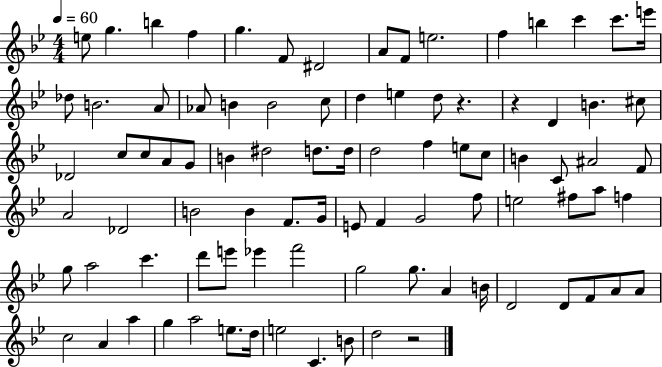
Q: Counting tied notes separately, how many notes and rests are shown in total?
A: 89